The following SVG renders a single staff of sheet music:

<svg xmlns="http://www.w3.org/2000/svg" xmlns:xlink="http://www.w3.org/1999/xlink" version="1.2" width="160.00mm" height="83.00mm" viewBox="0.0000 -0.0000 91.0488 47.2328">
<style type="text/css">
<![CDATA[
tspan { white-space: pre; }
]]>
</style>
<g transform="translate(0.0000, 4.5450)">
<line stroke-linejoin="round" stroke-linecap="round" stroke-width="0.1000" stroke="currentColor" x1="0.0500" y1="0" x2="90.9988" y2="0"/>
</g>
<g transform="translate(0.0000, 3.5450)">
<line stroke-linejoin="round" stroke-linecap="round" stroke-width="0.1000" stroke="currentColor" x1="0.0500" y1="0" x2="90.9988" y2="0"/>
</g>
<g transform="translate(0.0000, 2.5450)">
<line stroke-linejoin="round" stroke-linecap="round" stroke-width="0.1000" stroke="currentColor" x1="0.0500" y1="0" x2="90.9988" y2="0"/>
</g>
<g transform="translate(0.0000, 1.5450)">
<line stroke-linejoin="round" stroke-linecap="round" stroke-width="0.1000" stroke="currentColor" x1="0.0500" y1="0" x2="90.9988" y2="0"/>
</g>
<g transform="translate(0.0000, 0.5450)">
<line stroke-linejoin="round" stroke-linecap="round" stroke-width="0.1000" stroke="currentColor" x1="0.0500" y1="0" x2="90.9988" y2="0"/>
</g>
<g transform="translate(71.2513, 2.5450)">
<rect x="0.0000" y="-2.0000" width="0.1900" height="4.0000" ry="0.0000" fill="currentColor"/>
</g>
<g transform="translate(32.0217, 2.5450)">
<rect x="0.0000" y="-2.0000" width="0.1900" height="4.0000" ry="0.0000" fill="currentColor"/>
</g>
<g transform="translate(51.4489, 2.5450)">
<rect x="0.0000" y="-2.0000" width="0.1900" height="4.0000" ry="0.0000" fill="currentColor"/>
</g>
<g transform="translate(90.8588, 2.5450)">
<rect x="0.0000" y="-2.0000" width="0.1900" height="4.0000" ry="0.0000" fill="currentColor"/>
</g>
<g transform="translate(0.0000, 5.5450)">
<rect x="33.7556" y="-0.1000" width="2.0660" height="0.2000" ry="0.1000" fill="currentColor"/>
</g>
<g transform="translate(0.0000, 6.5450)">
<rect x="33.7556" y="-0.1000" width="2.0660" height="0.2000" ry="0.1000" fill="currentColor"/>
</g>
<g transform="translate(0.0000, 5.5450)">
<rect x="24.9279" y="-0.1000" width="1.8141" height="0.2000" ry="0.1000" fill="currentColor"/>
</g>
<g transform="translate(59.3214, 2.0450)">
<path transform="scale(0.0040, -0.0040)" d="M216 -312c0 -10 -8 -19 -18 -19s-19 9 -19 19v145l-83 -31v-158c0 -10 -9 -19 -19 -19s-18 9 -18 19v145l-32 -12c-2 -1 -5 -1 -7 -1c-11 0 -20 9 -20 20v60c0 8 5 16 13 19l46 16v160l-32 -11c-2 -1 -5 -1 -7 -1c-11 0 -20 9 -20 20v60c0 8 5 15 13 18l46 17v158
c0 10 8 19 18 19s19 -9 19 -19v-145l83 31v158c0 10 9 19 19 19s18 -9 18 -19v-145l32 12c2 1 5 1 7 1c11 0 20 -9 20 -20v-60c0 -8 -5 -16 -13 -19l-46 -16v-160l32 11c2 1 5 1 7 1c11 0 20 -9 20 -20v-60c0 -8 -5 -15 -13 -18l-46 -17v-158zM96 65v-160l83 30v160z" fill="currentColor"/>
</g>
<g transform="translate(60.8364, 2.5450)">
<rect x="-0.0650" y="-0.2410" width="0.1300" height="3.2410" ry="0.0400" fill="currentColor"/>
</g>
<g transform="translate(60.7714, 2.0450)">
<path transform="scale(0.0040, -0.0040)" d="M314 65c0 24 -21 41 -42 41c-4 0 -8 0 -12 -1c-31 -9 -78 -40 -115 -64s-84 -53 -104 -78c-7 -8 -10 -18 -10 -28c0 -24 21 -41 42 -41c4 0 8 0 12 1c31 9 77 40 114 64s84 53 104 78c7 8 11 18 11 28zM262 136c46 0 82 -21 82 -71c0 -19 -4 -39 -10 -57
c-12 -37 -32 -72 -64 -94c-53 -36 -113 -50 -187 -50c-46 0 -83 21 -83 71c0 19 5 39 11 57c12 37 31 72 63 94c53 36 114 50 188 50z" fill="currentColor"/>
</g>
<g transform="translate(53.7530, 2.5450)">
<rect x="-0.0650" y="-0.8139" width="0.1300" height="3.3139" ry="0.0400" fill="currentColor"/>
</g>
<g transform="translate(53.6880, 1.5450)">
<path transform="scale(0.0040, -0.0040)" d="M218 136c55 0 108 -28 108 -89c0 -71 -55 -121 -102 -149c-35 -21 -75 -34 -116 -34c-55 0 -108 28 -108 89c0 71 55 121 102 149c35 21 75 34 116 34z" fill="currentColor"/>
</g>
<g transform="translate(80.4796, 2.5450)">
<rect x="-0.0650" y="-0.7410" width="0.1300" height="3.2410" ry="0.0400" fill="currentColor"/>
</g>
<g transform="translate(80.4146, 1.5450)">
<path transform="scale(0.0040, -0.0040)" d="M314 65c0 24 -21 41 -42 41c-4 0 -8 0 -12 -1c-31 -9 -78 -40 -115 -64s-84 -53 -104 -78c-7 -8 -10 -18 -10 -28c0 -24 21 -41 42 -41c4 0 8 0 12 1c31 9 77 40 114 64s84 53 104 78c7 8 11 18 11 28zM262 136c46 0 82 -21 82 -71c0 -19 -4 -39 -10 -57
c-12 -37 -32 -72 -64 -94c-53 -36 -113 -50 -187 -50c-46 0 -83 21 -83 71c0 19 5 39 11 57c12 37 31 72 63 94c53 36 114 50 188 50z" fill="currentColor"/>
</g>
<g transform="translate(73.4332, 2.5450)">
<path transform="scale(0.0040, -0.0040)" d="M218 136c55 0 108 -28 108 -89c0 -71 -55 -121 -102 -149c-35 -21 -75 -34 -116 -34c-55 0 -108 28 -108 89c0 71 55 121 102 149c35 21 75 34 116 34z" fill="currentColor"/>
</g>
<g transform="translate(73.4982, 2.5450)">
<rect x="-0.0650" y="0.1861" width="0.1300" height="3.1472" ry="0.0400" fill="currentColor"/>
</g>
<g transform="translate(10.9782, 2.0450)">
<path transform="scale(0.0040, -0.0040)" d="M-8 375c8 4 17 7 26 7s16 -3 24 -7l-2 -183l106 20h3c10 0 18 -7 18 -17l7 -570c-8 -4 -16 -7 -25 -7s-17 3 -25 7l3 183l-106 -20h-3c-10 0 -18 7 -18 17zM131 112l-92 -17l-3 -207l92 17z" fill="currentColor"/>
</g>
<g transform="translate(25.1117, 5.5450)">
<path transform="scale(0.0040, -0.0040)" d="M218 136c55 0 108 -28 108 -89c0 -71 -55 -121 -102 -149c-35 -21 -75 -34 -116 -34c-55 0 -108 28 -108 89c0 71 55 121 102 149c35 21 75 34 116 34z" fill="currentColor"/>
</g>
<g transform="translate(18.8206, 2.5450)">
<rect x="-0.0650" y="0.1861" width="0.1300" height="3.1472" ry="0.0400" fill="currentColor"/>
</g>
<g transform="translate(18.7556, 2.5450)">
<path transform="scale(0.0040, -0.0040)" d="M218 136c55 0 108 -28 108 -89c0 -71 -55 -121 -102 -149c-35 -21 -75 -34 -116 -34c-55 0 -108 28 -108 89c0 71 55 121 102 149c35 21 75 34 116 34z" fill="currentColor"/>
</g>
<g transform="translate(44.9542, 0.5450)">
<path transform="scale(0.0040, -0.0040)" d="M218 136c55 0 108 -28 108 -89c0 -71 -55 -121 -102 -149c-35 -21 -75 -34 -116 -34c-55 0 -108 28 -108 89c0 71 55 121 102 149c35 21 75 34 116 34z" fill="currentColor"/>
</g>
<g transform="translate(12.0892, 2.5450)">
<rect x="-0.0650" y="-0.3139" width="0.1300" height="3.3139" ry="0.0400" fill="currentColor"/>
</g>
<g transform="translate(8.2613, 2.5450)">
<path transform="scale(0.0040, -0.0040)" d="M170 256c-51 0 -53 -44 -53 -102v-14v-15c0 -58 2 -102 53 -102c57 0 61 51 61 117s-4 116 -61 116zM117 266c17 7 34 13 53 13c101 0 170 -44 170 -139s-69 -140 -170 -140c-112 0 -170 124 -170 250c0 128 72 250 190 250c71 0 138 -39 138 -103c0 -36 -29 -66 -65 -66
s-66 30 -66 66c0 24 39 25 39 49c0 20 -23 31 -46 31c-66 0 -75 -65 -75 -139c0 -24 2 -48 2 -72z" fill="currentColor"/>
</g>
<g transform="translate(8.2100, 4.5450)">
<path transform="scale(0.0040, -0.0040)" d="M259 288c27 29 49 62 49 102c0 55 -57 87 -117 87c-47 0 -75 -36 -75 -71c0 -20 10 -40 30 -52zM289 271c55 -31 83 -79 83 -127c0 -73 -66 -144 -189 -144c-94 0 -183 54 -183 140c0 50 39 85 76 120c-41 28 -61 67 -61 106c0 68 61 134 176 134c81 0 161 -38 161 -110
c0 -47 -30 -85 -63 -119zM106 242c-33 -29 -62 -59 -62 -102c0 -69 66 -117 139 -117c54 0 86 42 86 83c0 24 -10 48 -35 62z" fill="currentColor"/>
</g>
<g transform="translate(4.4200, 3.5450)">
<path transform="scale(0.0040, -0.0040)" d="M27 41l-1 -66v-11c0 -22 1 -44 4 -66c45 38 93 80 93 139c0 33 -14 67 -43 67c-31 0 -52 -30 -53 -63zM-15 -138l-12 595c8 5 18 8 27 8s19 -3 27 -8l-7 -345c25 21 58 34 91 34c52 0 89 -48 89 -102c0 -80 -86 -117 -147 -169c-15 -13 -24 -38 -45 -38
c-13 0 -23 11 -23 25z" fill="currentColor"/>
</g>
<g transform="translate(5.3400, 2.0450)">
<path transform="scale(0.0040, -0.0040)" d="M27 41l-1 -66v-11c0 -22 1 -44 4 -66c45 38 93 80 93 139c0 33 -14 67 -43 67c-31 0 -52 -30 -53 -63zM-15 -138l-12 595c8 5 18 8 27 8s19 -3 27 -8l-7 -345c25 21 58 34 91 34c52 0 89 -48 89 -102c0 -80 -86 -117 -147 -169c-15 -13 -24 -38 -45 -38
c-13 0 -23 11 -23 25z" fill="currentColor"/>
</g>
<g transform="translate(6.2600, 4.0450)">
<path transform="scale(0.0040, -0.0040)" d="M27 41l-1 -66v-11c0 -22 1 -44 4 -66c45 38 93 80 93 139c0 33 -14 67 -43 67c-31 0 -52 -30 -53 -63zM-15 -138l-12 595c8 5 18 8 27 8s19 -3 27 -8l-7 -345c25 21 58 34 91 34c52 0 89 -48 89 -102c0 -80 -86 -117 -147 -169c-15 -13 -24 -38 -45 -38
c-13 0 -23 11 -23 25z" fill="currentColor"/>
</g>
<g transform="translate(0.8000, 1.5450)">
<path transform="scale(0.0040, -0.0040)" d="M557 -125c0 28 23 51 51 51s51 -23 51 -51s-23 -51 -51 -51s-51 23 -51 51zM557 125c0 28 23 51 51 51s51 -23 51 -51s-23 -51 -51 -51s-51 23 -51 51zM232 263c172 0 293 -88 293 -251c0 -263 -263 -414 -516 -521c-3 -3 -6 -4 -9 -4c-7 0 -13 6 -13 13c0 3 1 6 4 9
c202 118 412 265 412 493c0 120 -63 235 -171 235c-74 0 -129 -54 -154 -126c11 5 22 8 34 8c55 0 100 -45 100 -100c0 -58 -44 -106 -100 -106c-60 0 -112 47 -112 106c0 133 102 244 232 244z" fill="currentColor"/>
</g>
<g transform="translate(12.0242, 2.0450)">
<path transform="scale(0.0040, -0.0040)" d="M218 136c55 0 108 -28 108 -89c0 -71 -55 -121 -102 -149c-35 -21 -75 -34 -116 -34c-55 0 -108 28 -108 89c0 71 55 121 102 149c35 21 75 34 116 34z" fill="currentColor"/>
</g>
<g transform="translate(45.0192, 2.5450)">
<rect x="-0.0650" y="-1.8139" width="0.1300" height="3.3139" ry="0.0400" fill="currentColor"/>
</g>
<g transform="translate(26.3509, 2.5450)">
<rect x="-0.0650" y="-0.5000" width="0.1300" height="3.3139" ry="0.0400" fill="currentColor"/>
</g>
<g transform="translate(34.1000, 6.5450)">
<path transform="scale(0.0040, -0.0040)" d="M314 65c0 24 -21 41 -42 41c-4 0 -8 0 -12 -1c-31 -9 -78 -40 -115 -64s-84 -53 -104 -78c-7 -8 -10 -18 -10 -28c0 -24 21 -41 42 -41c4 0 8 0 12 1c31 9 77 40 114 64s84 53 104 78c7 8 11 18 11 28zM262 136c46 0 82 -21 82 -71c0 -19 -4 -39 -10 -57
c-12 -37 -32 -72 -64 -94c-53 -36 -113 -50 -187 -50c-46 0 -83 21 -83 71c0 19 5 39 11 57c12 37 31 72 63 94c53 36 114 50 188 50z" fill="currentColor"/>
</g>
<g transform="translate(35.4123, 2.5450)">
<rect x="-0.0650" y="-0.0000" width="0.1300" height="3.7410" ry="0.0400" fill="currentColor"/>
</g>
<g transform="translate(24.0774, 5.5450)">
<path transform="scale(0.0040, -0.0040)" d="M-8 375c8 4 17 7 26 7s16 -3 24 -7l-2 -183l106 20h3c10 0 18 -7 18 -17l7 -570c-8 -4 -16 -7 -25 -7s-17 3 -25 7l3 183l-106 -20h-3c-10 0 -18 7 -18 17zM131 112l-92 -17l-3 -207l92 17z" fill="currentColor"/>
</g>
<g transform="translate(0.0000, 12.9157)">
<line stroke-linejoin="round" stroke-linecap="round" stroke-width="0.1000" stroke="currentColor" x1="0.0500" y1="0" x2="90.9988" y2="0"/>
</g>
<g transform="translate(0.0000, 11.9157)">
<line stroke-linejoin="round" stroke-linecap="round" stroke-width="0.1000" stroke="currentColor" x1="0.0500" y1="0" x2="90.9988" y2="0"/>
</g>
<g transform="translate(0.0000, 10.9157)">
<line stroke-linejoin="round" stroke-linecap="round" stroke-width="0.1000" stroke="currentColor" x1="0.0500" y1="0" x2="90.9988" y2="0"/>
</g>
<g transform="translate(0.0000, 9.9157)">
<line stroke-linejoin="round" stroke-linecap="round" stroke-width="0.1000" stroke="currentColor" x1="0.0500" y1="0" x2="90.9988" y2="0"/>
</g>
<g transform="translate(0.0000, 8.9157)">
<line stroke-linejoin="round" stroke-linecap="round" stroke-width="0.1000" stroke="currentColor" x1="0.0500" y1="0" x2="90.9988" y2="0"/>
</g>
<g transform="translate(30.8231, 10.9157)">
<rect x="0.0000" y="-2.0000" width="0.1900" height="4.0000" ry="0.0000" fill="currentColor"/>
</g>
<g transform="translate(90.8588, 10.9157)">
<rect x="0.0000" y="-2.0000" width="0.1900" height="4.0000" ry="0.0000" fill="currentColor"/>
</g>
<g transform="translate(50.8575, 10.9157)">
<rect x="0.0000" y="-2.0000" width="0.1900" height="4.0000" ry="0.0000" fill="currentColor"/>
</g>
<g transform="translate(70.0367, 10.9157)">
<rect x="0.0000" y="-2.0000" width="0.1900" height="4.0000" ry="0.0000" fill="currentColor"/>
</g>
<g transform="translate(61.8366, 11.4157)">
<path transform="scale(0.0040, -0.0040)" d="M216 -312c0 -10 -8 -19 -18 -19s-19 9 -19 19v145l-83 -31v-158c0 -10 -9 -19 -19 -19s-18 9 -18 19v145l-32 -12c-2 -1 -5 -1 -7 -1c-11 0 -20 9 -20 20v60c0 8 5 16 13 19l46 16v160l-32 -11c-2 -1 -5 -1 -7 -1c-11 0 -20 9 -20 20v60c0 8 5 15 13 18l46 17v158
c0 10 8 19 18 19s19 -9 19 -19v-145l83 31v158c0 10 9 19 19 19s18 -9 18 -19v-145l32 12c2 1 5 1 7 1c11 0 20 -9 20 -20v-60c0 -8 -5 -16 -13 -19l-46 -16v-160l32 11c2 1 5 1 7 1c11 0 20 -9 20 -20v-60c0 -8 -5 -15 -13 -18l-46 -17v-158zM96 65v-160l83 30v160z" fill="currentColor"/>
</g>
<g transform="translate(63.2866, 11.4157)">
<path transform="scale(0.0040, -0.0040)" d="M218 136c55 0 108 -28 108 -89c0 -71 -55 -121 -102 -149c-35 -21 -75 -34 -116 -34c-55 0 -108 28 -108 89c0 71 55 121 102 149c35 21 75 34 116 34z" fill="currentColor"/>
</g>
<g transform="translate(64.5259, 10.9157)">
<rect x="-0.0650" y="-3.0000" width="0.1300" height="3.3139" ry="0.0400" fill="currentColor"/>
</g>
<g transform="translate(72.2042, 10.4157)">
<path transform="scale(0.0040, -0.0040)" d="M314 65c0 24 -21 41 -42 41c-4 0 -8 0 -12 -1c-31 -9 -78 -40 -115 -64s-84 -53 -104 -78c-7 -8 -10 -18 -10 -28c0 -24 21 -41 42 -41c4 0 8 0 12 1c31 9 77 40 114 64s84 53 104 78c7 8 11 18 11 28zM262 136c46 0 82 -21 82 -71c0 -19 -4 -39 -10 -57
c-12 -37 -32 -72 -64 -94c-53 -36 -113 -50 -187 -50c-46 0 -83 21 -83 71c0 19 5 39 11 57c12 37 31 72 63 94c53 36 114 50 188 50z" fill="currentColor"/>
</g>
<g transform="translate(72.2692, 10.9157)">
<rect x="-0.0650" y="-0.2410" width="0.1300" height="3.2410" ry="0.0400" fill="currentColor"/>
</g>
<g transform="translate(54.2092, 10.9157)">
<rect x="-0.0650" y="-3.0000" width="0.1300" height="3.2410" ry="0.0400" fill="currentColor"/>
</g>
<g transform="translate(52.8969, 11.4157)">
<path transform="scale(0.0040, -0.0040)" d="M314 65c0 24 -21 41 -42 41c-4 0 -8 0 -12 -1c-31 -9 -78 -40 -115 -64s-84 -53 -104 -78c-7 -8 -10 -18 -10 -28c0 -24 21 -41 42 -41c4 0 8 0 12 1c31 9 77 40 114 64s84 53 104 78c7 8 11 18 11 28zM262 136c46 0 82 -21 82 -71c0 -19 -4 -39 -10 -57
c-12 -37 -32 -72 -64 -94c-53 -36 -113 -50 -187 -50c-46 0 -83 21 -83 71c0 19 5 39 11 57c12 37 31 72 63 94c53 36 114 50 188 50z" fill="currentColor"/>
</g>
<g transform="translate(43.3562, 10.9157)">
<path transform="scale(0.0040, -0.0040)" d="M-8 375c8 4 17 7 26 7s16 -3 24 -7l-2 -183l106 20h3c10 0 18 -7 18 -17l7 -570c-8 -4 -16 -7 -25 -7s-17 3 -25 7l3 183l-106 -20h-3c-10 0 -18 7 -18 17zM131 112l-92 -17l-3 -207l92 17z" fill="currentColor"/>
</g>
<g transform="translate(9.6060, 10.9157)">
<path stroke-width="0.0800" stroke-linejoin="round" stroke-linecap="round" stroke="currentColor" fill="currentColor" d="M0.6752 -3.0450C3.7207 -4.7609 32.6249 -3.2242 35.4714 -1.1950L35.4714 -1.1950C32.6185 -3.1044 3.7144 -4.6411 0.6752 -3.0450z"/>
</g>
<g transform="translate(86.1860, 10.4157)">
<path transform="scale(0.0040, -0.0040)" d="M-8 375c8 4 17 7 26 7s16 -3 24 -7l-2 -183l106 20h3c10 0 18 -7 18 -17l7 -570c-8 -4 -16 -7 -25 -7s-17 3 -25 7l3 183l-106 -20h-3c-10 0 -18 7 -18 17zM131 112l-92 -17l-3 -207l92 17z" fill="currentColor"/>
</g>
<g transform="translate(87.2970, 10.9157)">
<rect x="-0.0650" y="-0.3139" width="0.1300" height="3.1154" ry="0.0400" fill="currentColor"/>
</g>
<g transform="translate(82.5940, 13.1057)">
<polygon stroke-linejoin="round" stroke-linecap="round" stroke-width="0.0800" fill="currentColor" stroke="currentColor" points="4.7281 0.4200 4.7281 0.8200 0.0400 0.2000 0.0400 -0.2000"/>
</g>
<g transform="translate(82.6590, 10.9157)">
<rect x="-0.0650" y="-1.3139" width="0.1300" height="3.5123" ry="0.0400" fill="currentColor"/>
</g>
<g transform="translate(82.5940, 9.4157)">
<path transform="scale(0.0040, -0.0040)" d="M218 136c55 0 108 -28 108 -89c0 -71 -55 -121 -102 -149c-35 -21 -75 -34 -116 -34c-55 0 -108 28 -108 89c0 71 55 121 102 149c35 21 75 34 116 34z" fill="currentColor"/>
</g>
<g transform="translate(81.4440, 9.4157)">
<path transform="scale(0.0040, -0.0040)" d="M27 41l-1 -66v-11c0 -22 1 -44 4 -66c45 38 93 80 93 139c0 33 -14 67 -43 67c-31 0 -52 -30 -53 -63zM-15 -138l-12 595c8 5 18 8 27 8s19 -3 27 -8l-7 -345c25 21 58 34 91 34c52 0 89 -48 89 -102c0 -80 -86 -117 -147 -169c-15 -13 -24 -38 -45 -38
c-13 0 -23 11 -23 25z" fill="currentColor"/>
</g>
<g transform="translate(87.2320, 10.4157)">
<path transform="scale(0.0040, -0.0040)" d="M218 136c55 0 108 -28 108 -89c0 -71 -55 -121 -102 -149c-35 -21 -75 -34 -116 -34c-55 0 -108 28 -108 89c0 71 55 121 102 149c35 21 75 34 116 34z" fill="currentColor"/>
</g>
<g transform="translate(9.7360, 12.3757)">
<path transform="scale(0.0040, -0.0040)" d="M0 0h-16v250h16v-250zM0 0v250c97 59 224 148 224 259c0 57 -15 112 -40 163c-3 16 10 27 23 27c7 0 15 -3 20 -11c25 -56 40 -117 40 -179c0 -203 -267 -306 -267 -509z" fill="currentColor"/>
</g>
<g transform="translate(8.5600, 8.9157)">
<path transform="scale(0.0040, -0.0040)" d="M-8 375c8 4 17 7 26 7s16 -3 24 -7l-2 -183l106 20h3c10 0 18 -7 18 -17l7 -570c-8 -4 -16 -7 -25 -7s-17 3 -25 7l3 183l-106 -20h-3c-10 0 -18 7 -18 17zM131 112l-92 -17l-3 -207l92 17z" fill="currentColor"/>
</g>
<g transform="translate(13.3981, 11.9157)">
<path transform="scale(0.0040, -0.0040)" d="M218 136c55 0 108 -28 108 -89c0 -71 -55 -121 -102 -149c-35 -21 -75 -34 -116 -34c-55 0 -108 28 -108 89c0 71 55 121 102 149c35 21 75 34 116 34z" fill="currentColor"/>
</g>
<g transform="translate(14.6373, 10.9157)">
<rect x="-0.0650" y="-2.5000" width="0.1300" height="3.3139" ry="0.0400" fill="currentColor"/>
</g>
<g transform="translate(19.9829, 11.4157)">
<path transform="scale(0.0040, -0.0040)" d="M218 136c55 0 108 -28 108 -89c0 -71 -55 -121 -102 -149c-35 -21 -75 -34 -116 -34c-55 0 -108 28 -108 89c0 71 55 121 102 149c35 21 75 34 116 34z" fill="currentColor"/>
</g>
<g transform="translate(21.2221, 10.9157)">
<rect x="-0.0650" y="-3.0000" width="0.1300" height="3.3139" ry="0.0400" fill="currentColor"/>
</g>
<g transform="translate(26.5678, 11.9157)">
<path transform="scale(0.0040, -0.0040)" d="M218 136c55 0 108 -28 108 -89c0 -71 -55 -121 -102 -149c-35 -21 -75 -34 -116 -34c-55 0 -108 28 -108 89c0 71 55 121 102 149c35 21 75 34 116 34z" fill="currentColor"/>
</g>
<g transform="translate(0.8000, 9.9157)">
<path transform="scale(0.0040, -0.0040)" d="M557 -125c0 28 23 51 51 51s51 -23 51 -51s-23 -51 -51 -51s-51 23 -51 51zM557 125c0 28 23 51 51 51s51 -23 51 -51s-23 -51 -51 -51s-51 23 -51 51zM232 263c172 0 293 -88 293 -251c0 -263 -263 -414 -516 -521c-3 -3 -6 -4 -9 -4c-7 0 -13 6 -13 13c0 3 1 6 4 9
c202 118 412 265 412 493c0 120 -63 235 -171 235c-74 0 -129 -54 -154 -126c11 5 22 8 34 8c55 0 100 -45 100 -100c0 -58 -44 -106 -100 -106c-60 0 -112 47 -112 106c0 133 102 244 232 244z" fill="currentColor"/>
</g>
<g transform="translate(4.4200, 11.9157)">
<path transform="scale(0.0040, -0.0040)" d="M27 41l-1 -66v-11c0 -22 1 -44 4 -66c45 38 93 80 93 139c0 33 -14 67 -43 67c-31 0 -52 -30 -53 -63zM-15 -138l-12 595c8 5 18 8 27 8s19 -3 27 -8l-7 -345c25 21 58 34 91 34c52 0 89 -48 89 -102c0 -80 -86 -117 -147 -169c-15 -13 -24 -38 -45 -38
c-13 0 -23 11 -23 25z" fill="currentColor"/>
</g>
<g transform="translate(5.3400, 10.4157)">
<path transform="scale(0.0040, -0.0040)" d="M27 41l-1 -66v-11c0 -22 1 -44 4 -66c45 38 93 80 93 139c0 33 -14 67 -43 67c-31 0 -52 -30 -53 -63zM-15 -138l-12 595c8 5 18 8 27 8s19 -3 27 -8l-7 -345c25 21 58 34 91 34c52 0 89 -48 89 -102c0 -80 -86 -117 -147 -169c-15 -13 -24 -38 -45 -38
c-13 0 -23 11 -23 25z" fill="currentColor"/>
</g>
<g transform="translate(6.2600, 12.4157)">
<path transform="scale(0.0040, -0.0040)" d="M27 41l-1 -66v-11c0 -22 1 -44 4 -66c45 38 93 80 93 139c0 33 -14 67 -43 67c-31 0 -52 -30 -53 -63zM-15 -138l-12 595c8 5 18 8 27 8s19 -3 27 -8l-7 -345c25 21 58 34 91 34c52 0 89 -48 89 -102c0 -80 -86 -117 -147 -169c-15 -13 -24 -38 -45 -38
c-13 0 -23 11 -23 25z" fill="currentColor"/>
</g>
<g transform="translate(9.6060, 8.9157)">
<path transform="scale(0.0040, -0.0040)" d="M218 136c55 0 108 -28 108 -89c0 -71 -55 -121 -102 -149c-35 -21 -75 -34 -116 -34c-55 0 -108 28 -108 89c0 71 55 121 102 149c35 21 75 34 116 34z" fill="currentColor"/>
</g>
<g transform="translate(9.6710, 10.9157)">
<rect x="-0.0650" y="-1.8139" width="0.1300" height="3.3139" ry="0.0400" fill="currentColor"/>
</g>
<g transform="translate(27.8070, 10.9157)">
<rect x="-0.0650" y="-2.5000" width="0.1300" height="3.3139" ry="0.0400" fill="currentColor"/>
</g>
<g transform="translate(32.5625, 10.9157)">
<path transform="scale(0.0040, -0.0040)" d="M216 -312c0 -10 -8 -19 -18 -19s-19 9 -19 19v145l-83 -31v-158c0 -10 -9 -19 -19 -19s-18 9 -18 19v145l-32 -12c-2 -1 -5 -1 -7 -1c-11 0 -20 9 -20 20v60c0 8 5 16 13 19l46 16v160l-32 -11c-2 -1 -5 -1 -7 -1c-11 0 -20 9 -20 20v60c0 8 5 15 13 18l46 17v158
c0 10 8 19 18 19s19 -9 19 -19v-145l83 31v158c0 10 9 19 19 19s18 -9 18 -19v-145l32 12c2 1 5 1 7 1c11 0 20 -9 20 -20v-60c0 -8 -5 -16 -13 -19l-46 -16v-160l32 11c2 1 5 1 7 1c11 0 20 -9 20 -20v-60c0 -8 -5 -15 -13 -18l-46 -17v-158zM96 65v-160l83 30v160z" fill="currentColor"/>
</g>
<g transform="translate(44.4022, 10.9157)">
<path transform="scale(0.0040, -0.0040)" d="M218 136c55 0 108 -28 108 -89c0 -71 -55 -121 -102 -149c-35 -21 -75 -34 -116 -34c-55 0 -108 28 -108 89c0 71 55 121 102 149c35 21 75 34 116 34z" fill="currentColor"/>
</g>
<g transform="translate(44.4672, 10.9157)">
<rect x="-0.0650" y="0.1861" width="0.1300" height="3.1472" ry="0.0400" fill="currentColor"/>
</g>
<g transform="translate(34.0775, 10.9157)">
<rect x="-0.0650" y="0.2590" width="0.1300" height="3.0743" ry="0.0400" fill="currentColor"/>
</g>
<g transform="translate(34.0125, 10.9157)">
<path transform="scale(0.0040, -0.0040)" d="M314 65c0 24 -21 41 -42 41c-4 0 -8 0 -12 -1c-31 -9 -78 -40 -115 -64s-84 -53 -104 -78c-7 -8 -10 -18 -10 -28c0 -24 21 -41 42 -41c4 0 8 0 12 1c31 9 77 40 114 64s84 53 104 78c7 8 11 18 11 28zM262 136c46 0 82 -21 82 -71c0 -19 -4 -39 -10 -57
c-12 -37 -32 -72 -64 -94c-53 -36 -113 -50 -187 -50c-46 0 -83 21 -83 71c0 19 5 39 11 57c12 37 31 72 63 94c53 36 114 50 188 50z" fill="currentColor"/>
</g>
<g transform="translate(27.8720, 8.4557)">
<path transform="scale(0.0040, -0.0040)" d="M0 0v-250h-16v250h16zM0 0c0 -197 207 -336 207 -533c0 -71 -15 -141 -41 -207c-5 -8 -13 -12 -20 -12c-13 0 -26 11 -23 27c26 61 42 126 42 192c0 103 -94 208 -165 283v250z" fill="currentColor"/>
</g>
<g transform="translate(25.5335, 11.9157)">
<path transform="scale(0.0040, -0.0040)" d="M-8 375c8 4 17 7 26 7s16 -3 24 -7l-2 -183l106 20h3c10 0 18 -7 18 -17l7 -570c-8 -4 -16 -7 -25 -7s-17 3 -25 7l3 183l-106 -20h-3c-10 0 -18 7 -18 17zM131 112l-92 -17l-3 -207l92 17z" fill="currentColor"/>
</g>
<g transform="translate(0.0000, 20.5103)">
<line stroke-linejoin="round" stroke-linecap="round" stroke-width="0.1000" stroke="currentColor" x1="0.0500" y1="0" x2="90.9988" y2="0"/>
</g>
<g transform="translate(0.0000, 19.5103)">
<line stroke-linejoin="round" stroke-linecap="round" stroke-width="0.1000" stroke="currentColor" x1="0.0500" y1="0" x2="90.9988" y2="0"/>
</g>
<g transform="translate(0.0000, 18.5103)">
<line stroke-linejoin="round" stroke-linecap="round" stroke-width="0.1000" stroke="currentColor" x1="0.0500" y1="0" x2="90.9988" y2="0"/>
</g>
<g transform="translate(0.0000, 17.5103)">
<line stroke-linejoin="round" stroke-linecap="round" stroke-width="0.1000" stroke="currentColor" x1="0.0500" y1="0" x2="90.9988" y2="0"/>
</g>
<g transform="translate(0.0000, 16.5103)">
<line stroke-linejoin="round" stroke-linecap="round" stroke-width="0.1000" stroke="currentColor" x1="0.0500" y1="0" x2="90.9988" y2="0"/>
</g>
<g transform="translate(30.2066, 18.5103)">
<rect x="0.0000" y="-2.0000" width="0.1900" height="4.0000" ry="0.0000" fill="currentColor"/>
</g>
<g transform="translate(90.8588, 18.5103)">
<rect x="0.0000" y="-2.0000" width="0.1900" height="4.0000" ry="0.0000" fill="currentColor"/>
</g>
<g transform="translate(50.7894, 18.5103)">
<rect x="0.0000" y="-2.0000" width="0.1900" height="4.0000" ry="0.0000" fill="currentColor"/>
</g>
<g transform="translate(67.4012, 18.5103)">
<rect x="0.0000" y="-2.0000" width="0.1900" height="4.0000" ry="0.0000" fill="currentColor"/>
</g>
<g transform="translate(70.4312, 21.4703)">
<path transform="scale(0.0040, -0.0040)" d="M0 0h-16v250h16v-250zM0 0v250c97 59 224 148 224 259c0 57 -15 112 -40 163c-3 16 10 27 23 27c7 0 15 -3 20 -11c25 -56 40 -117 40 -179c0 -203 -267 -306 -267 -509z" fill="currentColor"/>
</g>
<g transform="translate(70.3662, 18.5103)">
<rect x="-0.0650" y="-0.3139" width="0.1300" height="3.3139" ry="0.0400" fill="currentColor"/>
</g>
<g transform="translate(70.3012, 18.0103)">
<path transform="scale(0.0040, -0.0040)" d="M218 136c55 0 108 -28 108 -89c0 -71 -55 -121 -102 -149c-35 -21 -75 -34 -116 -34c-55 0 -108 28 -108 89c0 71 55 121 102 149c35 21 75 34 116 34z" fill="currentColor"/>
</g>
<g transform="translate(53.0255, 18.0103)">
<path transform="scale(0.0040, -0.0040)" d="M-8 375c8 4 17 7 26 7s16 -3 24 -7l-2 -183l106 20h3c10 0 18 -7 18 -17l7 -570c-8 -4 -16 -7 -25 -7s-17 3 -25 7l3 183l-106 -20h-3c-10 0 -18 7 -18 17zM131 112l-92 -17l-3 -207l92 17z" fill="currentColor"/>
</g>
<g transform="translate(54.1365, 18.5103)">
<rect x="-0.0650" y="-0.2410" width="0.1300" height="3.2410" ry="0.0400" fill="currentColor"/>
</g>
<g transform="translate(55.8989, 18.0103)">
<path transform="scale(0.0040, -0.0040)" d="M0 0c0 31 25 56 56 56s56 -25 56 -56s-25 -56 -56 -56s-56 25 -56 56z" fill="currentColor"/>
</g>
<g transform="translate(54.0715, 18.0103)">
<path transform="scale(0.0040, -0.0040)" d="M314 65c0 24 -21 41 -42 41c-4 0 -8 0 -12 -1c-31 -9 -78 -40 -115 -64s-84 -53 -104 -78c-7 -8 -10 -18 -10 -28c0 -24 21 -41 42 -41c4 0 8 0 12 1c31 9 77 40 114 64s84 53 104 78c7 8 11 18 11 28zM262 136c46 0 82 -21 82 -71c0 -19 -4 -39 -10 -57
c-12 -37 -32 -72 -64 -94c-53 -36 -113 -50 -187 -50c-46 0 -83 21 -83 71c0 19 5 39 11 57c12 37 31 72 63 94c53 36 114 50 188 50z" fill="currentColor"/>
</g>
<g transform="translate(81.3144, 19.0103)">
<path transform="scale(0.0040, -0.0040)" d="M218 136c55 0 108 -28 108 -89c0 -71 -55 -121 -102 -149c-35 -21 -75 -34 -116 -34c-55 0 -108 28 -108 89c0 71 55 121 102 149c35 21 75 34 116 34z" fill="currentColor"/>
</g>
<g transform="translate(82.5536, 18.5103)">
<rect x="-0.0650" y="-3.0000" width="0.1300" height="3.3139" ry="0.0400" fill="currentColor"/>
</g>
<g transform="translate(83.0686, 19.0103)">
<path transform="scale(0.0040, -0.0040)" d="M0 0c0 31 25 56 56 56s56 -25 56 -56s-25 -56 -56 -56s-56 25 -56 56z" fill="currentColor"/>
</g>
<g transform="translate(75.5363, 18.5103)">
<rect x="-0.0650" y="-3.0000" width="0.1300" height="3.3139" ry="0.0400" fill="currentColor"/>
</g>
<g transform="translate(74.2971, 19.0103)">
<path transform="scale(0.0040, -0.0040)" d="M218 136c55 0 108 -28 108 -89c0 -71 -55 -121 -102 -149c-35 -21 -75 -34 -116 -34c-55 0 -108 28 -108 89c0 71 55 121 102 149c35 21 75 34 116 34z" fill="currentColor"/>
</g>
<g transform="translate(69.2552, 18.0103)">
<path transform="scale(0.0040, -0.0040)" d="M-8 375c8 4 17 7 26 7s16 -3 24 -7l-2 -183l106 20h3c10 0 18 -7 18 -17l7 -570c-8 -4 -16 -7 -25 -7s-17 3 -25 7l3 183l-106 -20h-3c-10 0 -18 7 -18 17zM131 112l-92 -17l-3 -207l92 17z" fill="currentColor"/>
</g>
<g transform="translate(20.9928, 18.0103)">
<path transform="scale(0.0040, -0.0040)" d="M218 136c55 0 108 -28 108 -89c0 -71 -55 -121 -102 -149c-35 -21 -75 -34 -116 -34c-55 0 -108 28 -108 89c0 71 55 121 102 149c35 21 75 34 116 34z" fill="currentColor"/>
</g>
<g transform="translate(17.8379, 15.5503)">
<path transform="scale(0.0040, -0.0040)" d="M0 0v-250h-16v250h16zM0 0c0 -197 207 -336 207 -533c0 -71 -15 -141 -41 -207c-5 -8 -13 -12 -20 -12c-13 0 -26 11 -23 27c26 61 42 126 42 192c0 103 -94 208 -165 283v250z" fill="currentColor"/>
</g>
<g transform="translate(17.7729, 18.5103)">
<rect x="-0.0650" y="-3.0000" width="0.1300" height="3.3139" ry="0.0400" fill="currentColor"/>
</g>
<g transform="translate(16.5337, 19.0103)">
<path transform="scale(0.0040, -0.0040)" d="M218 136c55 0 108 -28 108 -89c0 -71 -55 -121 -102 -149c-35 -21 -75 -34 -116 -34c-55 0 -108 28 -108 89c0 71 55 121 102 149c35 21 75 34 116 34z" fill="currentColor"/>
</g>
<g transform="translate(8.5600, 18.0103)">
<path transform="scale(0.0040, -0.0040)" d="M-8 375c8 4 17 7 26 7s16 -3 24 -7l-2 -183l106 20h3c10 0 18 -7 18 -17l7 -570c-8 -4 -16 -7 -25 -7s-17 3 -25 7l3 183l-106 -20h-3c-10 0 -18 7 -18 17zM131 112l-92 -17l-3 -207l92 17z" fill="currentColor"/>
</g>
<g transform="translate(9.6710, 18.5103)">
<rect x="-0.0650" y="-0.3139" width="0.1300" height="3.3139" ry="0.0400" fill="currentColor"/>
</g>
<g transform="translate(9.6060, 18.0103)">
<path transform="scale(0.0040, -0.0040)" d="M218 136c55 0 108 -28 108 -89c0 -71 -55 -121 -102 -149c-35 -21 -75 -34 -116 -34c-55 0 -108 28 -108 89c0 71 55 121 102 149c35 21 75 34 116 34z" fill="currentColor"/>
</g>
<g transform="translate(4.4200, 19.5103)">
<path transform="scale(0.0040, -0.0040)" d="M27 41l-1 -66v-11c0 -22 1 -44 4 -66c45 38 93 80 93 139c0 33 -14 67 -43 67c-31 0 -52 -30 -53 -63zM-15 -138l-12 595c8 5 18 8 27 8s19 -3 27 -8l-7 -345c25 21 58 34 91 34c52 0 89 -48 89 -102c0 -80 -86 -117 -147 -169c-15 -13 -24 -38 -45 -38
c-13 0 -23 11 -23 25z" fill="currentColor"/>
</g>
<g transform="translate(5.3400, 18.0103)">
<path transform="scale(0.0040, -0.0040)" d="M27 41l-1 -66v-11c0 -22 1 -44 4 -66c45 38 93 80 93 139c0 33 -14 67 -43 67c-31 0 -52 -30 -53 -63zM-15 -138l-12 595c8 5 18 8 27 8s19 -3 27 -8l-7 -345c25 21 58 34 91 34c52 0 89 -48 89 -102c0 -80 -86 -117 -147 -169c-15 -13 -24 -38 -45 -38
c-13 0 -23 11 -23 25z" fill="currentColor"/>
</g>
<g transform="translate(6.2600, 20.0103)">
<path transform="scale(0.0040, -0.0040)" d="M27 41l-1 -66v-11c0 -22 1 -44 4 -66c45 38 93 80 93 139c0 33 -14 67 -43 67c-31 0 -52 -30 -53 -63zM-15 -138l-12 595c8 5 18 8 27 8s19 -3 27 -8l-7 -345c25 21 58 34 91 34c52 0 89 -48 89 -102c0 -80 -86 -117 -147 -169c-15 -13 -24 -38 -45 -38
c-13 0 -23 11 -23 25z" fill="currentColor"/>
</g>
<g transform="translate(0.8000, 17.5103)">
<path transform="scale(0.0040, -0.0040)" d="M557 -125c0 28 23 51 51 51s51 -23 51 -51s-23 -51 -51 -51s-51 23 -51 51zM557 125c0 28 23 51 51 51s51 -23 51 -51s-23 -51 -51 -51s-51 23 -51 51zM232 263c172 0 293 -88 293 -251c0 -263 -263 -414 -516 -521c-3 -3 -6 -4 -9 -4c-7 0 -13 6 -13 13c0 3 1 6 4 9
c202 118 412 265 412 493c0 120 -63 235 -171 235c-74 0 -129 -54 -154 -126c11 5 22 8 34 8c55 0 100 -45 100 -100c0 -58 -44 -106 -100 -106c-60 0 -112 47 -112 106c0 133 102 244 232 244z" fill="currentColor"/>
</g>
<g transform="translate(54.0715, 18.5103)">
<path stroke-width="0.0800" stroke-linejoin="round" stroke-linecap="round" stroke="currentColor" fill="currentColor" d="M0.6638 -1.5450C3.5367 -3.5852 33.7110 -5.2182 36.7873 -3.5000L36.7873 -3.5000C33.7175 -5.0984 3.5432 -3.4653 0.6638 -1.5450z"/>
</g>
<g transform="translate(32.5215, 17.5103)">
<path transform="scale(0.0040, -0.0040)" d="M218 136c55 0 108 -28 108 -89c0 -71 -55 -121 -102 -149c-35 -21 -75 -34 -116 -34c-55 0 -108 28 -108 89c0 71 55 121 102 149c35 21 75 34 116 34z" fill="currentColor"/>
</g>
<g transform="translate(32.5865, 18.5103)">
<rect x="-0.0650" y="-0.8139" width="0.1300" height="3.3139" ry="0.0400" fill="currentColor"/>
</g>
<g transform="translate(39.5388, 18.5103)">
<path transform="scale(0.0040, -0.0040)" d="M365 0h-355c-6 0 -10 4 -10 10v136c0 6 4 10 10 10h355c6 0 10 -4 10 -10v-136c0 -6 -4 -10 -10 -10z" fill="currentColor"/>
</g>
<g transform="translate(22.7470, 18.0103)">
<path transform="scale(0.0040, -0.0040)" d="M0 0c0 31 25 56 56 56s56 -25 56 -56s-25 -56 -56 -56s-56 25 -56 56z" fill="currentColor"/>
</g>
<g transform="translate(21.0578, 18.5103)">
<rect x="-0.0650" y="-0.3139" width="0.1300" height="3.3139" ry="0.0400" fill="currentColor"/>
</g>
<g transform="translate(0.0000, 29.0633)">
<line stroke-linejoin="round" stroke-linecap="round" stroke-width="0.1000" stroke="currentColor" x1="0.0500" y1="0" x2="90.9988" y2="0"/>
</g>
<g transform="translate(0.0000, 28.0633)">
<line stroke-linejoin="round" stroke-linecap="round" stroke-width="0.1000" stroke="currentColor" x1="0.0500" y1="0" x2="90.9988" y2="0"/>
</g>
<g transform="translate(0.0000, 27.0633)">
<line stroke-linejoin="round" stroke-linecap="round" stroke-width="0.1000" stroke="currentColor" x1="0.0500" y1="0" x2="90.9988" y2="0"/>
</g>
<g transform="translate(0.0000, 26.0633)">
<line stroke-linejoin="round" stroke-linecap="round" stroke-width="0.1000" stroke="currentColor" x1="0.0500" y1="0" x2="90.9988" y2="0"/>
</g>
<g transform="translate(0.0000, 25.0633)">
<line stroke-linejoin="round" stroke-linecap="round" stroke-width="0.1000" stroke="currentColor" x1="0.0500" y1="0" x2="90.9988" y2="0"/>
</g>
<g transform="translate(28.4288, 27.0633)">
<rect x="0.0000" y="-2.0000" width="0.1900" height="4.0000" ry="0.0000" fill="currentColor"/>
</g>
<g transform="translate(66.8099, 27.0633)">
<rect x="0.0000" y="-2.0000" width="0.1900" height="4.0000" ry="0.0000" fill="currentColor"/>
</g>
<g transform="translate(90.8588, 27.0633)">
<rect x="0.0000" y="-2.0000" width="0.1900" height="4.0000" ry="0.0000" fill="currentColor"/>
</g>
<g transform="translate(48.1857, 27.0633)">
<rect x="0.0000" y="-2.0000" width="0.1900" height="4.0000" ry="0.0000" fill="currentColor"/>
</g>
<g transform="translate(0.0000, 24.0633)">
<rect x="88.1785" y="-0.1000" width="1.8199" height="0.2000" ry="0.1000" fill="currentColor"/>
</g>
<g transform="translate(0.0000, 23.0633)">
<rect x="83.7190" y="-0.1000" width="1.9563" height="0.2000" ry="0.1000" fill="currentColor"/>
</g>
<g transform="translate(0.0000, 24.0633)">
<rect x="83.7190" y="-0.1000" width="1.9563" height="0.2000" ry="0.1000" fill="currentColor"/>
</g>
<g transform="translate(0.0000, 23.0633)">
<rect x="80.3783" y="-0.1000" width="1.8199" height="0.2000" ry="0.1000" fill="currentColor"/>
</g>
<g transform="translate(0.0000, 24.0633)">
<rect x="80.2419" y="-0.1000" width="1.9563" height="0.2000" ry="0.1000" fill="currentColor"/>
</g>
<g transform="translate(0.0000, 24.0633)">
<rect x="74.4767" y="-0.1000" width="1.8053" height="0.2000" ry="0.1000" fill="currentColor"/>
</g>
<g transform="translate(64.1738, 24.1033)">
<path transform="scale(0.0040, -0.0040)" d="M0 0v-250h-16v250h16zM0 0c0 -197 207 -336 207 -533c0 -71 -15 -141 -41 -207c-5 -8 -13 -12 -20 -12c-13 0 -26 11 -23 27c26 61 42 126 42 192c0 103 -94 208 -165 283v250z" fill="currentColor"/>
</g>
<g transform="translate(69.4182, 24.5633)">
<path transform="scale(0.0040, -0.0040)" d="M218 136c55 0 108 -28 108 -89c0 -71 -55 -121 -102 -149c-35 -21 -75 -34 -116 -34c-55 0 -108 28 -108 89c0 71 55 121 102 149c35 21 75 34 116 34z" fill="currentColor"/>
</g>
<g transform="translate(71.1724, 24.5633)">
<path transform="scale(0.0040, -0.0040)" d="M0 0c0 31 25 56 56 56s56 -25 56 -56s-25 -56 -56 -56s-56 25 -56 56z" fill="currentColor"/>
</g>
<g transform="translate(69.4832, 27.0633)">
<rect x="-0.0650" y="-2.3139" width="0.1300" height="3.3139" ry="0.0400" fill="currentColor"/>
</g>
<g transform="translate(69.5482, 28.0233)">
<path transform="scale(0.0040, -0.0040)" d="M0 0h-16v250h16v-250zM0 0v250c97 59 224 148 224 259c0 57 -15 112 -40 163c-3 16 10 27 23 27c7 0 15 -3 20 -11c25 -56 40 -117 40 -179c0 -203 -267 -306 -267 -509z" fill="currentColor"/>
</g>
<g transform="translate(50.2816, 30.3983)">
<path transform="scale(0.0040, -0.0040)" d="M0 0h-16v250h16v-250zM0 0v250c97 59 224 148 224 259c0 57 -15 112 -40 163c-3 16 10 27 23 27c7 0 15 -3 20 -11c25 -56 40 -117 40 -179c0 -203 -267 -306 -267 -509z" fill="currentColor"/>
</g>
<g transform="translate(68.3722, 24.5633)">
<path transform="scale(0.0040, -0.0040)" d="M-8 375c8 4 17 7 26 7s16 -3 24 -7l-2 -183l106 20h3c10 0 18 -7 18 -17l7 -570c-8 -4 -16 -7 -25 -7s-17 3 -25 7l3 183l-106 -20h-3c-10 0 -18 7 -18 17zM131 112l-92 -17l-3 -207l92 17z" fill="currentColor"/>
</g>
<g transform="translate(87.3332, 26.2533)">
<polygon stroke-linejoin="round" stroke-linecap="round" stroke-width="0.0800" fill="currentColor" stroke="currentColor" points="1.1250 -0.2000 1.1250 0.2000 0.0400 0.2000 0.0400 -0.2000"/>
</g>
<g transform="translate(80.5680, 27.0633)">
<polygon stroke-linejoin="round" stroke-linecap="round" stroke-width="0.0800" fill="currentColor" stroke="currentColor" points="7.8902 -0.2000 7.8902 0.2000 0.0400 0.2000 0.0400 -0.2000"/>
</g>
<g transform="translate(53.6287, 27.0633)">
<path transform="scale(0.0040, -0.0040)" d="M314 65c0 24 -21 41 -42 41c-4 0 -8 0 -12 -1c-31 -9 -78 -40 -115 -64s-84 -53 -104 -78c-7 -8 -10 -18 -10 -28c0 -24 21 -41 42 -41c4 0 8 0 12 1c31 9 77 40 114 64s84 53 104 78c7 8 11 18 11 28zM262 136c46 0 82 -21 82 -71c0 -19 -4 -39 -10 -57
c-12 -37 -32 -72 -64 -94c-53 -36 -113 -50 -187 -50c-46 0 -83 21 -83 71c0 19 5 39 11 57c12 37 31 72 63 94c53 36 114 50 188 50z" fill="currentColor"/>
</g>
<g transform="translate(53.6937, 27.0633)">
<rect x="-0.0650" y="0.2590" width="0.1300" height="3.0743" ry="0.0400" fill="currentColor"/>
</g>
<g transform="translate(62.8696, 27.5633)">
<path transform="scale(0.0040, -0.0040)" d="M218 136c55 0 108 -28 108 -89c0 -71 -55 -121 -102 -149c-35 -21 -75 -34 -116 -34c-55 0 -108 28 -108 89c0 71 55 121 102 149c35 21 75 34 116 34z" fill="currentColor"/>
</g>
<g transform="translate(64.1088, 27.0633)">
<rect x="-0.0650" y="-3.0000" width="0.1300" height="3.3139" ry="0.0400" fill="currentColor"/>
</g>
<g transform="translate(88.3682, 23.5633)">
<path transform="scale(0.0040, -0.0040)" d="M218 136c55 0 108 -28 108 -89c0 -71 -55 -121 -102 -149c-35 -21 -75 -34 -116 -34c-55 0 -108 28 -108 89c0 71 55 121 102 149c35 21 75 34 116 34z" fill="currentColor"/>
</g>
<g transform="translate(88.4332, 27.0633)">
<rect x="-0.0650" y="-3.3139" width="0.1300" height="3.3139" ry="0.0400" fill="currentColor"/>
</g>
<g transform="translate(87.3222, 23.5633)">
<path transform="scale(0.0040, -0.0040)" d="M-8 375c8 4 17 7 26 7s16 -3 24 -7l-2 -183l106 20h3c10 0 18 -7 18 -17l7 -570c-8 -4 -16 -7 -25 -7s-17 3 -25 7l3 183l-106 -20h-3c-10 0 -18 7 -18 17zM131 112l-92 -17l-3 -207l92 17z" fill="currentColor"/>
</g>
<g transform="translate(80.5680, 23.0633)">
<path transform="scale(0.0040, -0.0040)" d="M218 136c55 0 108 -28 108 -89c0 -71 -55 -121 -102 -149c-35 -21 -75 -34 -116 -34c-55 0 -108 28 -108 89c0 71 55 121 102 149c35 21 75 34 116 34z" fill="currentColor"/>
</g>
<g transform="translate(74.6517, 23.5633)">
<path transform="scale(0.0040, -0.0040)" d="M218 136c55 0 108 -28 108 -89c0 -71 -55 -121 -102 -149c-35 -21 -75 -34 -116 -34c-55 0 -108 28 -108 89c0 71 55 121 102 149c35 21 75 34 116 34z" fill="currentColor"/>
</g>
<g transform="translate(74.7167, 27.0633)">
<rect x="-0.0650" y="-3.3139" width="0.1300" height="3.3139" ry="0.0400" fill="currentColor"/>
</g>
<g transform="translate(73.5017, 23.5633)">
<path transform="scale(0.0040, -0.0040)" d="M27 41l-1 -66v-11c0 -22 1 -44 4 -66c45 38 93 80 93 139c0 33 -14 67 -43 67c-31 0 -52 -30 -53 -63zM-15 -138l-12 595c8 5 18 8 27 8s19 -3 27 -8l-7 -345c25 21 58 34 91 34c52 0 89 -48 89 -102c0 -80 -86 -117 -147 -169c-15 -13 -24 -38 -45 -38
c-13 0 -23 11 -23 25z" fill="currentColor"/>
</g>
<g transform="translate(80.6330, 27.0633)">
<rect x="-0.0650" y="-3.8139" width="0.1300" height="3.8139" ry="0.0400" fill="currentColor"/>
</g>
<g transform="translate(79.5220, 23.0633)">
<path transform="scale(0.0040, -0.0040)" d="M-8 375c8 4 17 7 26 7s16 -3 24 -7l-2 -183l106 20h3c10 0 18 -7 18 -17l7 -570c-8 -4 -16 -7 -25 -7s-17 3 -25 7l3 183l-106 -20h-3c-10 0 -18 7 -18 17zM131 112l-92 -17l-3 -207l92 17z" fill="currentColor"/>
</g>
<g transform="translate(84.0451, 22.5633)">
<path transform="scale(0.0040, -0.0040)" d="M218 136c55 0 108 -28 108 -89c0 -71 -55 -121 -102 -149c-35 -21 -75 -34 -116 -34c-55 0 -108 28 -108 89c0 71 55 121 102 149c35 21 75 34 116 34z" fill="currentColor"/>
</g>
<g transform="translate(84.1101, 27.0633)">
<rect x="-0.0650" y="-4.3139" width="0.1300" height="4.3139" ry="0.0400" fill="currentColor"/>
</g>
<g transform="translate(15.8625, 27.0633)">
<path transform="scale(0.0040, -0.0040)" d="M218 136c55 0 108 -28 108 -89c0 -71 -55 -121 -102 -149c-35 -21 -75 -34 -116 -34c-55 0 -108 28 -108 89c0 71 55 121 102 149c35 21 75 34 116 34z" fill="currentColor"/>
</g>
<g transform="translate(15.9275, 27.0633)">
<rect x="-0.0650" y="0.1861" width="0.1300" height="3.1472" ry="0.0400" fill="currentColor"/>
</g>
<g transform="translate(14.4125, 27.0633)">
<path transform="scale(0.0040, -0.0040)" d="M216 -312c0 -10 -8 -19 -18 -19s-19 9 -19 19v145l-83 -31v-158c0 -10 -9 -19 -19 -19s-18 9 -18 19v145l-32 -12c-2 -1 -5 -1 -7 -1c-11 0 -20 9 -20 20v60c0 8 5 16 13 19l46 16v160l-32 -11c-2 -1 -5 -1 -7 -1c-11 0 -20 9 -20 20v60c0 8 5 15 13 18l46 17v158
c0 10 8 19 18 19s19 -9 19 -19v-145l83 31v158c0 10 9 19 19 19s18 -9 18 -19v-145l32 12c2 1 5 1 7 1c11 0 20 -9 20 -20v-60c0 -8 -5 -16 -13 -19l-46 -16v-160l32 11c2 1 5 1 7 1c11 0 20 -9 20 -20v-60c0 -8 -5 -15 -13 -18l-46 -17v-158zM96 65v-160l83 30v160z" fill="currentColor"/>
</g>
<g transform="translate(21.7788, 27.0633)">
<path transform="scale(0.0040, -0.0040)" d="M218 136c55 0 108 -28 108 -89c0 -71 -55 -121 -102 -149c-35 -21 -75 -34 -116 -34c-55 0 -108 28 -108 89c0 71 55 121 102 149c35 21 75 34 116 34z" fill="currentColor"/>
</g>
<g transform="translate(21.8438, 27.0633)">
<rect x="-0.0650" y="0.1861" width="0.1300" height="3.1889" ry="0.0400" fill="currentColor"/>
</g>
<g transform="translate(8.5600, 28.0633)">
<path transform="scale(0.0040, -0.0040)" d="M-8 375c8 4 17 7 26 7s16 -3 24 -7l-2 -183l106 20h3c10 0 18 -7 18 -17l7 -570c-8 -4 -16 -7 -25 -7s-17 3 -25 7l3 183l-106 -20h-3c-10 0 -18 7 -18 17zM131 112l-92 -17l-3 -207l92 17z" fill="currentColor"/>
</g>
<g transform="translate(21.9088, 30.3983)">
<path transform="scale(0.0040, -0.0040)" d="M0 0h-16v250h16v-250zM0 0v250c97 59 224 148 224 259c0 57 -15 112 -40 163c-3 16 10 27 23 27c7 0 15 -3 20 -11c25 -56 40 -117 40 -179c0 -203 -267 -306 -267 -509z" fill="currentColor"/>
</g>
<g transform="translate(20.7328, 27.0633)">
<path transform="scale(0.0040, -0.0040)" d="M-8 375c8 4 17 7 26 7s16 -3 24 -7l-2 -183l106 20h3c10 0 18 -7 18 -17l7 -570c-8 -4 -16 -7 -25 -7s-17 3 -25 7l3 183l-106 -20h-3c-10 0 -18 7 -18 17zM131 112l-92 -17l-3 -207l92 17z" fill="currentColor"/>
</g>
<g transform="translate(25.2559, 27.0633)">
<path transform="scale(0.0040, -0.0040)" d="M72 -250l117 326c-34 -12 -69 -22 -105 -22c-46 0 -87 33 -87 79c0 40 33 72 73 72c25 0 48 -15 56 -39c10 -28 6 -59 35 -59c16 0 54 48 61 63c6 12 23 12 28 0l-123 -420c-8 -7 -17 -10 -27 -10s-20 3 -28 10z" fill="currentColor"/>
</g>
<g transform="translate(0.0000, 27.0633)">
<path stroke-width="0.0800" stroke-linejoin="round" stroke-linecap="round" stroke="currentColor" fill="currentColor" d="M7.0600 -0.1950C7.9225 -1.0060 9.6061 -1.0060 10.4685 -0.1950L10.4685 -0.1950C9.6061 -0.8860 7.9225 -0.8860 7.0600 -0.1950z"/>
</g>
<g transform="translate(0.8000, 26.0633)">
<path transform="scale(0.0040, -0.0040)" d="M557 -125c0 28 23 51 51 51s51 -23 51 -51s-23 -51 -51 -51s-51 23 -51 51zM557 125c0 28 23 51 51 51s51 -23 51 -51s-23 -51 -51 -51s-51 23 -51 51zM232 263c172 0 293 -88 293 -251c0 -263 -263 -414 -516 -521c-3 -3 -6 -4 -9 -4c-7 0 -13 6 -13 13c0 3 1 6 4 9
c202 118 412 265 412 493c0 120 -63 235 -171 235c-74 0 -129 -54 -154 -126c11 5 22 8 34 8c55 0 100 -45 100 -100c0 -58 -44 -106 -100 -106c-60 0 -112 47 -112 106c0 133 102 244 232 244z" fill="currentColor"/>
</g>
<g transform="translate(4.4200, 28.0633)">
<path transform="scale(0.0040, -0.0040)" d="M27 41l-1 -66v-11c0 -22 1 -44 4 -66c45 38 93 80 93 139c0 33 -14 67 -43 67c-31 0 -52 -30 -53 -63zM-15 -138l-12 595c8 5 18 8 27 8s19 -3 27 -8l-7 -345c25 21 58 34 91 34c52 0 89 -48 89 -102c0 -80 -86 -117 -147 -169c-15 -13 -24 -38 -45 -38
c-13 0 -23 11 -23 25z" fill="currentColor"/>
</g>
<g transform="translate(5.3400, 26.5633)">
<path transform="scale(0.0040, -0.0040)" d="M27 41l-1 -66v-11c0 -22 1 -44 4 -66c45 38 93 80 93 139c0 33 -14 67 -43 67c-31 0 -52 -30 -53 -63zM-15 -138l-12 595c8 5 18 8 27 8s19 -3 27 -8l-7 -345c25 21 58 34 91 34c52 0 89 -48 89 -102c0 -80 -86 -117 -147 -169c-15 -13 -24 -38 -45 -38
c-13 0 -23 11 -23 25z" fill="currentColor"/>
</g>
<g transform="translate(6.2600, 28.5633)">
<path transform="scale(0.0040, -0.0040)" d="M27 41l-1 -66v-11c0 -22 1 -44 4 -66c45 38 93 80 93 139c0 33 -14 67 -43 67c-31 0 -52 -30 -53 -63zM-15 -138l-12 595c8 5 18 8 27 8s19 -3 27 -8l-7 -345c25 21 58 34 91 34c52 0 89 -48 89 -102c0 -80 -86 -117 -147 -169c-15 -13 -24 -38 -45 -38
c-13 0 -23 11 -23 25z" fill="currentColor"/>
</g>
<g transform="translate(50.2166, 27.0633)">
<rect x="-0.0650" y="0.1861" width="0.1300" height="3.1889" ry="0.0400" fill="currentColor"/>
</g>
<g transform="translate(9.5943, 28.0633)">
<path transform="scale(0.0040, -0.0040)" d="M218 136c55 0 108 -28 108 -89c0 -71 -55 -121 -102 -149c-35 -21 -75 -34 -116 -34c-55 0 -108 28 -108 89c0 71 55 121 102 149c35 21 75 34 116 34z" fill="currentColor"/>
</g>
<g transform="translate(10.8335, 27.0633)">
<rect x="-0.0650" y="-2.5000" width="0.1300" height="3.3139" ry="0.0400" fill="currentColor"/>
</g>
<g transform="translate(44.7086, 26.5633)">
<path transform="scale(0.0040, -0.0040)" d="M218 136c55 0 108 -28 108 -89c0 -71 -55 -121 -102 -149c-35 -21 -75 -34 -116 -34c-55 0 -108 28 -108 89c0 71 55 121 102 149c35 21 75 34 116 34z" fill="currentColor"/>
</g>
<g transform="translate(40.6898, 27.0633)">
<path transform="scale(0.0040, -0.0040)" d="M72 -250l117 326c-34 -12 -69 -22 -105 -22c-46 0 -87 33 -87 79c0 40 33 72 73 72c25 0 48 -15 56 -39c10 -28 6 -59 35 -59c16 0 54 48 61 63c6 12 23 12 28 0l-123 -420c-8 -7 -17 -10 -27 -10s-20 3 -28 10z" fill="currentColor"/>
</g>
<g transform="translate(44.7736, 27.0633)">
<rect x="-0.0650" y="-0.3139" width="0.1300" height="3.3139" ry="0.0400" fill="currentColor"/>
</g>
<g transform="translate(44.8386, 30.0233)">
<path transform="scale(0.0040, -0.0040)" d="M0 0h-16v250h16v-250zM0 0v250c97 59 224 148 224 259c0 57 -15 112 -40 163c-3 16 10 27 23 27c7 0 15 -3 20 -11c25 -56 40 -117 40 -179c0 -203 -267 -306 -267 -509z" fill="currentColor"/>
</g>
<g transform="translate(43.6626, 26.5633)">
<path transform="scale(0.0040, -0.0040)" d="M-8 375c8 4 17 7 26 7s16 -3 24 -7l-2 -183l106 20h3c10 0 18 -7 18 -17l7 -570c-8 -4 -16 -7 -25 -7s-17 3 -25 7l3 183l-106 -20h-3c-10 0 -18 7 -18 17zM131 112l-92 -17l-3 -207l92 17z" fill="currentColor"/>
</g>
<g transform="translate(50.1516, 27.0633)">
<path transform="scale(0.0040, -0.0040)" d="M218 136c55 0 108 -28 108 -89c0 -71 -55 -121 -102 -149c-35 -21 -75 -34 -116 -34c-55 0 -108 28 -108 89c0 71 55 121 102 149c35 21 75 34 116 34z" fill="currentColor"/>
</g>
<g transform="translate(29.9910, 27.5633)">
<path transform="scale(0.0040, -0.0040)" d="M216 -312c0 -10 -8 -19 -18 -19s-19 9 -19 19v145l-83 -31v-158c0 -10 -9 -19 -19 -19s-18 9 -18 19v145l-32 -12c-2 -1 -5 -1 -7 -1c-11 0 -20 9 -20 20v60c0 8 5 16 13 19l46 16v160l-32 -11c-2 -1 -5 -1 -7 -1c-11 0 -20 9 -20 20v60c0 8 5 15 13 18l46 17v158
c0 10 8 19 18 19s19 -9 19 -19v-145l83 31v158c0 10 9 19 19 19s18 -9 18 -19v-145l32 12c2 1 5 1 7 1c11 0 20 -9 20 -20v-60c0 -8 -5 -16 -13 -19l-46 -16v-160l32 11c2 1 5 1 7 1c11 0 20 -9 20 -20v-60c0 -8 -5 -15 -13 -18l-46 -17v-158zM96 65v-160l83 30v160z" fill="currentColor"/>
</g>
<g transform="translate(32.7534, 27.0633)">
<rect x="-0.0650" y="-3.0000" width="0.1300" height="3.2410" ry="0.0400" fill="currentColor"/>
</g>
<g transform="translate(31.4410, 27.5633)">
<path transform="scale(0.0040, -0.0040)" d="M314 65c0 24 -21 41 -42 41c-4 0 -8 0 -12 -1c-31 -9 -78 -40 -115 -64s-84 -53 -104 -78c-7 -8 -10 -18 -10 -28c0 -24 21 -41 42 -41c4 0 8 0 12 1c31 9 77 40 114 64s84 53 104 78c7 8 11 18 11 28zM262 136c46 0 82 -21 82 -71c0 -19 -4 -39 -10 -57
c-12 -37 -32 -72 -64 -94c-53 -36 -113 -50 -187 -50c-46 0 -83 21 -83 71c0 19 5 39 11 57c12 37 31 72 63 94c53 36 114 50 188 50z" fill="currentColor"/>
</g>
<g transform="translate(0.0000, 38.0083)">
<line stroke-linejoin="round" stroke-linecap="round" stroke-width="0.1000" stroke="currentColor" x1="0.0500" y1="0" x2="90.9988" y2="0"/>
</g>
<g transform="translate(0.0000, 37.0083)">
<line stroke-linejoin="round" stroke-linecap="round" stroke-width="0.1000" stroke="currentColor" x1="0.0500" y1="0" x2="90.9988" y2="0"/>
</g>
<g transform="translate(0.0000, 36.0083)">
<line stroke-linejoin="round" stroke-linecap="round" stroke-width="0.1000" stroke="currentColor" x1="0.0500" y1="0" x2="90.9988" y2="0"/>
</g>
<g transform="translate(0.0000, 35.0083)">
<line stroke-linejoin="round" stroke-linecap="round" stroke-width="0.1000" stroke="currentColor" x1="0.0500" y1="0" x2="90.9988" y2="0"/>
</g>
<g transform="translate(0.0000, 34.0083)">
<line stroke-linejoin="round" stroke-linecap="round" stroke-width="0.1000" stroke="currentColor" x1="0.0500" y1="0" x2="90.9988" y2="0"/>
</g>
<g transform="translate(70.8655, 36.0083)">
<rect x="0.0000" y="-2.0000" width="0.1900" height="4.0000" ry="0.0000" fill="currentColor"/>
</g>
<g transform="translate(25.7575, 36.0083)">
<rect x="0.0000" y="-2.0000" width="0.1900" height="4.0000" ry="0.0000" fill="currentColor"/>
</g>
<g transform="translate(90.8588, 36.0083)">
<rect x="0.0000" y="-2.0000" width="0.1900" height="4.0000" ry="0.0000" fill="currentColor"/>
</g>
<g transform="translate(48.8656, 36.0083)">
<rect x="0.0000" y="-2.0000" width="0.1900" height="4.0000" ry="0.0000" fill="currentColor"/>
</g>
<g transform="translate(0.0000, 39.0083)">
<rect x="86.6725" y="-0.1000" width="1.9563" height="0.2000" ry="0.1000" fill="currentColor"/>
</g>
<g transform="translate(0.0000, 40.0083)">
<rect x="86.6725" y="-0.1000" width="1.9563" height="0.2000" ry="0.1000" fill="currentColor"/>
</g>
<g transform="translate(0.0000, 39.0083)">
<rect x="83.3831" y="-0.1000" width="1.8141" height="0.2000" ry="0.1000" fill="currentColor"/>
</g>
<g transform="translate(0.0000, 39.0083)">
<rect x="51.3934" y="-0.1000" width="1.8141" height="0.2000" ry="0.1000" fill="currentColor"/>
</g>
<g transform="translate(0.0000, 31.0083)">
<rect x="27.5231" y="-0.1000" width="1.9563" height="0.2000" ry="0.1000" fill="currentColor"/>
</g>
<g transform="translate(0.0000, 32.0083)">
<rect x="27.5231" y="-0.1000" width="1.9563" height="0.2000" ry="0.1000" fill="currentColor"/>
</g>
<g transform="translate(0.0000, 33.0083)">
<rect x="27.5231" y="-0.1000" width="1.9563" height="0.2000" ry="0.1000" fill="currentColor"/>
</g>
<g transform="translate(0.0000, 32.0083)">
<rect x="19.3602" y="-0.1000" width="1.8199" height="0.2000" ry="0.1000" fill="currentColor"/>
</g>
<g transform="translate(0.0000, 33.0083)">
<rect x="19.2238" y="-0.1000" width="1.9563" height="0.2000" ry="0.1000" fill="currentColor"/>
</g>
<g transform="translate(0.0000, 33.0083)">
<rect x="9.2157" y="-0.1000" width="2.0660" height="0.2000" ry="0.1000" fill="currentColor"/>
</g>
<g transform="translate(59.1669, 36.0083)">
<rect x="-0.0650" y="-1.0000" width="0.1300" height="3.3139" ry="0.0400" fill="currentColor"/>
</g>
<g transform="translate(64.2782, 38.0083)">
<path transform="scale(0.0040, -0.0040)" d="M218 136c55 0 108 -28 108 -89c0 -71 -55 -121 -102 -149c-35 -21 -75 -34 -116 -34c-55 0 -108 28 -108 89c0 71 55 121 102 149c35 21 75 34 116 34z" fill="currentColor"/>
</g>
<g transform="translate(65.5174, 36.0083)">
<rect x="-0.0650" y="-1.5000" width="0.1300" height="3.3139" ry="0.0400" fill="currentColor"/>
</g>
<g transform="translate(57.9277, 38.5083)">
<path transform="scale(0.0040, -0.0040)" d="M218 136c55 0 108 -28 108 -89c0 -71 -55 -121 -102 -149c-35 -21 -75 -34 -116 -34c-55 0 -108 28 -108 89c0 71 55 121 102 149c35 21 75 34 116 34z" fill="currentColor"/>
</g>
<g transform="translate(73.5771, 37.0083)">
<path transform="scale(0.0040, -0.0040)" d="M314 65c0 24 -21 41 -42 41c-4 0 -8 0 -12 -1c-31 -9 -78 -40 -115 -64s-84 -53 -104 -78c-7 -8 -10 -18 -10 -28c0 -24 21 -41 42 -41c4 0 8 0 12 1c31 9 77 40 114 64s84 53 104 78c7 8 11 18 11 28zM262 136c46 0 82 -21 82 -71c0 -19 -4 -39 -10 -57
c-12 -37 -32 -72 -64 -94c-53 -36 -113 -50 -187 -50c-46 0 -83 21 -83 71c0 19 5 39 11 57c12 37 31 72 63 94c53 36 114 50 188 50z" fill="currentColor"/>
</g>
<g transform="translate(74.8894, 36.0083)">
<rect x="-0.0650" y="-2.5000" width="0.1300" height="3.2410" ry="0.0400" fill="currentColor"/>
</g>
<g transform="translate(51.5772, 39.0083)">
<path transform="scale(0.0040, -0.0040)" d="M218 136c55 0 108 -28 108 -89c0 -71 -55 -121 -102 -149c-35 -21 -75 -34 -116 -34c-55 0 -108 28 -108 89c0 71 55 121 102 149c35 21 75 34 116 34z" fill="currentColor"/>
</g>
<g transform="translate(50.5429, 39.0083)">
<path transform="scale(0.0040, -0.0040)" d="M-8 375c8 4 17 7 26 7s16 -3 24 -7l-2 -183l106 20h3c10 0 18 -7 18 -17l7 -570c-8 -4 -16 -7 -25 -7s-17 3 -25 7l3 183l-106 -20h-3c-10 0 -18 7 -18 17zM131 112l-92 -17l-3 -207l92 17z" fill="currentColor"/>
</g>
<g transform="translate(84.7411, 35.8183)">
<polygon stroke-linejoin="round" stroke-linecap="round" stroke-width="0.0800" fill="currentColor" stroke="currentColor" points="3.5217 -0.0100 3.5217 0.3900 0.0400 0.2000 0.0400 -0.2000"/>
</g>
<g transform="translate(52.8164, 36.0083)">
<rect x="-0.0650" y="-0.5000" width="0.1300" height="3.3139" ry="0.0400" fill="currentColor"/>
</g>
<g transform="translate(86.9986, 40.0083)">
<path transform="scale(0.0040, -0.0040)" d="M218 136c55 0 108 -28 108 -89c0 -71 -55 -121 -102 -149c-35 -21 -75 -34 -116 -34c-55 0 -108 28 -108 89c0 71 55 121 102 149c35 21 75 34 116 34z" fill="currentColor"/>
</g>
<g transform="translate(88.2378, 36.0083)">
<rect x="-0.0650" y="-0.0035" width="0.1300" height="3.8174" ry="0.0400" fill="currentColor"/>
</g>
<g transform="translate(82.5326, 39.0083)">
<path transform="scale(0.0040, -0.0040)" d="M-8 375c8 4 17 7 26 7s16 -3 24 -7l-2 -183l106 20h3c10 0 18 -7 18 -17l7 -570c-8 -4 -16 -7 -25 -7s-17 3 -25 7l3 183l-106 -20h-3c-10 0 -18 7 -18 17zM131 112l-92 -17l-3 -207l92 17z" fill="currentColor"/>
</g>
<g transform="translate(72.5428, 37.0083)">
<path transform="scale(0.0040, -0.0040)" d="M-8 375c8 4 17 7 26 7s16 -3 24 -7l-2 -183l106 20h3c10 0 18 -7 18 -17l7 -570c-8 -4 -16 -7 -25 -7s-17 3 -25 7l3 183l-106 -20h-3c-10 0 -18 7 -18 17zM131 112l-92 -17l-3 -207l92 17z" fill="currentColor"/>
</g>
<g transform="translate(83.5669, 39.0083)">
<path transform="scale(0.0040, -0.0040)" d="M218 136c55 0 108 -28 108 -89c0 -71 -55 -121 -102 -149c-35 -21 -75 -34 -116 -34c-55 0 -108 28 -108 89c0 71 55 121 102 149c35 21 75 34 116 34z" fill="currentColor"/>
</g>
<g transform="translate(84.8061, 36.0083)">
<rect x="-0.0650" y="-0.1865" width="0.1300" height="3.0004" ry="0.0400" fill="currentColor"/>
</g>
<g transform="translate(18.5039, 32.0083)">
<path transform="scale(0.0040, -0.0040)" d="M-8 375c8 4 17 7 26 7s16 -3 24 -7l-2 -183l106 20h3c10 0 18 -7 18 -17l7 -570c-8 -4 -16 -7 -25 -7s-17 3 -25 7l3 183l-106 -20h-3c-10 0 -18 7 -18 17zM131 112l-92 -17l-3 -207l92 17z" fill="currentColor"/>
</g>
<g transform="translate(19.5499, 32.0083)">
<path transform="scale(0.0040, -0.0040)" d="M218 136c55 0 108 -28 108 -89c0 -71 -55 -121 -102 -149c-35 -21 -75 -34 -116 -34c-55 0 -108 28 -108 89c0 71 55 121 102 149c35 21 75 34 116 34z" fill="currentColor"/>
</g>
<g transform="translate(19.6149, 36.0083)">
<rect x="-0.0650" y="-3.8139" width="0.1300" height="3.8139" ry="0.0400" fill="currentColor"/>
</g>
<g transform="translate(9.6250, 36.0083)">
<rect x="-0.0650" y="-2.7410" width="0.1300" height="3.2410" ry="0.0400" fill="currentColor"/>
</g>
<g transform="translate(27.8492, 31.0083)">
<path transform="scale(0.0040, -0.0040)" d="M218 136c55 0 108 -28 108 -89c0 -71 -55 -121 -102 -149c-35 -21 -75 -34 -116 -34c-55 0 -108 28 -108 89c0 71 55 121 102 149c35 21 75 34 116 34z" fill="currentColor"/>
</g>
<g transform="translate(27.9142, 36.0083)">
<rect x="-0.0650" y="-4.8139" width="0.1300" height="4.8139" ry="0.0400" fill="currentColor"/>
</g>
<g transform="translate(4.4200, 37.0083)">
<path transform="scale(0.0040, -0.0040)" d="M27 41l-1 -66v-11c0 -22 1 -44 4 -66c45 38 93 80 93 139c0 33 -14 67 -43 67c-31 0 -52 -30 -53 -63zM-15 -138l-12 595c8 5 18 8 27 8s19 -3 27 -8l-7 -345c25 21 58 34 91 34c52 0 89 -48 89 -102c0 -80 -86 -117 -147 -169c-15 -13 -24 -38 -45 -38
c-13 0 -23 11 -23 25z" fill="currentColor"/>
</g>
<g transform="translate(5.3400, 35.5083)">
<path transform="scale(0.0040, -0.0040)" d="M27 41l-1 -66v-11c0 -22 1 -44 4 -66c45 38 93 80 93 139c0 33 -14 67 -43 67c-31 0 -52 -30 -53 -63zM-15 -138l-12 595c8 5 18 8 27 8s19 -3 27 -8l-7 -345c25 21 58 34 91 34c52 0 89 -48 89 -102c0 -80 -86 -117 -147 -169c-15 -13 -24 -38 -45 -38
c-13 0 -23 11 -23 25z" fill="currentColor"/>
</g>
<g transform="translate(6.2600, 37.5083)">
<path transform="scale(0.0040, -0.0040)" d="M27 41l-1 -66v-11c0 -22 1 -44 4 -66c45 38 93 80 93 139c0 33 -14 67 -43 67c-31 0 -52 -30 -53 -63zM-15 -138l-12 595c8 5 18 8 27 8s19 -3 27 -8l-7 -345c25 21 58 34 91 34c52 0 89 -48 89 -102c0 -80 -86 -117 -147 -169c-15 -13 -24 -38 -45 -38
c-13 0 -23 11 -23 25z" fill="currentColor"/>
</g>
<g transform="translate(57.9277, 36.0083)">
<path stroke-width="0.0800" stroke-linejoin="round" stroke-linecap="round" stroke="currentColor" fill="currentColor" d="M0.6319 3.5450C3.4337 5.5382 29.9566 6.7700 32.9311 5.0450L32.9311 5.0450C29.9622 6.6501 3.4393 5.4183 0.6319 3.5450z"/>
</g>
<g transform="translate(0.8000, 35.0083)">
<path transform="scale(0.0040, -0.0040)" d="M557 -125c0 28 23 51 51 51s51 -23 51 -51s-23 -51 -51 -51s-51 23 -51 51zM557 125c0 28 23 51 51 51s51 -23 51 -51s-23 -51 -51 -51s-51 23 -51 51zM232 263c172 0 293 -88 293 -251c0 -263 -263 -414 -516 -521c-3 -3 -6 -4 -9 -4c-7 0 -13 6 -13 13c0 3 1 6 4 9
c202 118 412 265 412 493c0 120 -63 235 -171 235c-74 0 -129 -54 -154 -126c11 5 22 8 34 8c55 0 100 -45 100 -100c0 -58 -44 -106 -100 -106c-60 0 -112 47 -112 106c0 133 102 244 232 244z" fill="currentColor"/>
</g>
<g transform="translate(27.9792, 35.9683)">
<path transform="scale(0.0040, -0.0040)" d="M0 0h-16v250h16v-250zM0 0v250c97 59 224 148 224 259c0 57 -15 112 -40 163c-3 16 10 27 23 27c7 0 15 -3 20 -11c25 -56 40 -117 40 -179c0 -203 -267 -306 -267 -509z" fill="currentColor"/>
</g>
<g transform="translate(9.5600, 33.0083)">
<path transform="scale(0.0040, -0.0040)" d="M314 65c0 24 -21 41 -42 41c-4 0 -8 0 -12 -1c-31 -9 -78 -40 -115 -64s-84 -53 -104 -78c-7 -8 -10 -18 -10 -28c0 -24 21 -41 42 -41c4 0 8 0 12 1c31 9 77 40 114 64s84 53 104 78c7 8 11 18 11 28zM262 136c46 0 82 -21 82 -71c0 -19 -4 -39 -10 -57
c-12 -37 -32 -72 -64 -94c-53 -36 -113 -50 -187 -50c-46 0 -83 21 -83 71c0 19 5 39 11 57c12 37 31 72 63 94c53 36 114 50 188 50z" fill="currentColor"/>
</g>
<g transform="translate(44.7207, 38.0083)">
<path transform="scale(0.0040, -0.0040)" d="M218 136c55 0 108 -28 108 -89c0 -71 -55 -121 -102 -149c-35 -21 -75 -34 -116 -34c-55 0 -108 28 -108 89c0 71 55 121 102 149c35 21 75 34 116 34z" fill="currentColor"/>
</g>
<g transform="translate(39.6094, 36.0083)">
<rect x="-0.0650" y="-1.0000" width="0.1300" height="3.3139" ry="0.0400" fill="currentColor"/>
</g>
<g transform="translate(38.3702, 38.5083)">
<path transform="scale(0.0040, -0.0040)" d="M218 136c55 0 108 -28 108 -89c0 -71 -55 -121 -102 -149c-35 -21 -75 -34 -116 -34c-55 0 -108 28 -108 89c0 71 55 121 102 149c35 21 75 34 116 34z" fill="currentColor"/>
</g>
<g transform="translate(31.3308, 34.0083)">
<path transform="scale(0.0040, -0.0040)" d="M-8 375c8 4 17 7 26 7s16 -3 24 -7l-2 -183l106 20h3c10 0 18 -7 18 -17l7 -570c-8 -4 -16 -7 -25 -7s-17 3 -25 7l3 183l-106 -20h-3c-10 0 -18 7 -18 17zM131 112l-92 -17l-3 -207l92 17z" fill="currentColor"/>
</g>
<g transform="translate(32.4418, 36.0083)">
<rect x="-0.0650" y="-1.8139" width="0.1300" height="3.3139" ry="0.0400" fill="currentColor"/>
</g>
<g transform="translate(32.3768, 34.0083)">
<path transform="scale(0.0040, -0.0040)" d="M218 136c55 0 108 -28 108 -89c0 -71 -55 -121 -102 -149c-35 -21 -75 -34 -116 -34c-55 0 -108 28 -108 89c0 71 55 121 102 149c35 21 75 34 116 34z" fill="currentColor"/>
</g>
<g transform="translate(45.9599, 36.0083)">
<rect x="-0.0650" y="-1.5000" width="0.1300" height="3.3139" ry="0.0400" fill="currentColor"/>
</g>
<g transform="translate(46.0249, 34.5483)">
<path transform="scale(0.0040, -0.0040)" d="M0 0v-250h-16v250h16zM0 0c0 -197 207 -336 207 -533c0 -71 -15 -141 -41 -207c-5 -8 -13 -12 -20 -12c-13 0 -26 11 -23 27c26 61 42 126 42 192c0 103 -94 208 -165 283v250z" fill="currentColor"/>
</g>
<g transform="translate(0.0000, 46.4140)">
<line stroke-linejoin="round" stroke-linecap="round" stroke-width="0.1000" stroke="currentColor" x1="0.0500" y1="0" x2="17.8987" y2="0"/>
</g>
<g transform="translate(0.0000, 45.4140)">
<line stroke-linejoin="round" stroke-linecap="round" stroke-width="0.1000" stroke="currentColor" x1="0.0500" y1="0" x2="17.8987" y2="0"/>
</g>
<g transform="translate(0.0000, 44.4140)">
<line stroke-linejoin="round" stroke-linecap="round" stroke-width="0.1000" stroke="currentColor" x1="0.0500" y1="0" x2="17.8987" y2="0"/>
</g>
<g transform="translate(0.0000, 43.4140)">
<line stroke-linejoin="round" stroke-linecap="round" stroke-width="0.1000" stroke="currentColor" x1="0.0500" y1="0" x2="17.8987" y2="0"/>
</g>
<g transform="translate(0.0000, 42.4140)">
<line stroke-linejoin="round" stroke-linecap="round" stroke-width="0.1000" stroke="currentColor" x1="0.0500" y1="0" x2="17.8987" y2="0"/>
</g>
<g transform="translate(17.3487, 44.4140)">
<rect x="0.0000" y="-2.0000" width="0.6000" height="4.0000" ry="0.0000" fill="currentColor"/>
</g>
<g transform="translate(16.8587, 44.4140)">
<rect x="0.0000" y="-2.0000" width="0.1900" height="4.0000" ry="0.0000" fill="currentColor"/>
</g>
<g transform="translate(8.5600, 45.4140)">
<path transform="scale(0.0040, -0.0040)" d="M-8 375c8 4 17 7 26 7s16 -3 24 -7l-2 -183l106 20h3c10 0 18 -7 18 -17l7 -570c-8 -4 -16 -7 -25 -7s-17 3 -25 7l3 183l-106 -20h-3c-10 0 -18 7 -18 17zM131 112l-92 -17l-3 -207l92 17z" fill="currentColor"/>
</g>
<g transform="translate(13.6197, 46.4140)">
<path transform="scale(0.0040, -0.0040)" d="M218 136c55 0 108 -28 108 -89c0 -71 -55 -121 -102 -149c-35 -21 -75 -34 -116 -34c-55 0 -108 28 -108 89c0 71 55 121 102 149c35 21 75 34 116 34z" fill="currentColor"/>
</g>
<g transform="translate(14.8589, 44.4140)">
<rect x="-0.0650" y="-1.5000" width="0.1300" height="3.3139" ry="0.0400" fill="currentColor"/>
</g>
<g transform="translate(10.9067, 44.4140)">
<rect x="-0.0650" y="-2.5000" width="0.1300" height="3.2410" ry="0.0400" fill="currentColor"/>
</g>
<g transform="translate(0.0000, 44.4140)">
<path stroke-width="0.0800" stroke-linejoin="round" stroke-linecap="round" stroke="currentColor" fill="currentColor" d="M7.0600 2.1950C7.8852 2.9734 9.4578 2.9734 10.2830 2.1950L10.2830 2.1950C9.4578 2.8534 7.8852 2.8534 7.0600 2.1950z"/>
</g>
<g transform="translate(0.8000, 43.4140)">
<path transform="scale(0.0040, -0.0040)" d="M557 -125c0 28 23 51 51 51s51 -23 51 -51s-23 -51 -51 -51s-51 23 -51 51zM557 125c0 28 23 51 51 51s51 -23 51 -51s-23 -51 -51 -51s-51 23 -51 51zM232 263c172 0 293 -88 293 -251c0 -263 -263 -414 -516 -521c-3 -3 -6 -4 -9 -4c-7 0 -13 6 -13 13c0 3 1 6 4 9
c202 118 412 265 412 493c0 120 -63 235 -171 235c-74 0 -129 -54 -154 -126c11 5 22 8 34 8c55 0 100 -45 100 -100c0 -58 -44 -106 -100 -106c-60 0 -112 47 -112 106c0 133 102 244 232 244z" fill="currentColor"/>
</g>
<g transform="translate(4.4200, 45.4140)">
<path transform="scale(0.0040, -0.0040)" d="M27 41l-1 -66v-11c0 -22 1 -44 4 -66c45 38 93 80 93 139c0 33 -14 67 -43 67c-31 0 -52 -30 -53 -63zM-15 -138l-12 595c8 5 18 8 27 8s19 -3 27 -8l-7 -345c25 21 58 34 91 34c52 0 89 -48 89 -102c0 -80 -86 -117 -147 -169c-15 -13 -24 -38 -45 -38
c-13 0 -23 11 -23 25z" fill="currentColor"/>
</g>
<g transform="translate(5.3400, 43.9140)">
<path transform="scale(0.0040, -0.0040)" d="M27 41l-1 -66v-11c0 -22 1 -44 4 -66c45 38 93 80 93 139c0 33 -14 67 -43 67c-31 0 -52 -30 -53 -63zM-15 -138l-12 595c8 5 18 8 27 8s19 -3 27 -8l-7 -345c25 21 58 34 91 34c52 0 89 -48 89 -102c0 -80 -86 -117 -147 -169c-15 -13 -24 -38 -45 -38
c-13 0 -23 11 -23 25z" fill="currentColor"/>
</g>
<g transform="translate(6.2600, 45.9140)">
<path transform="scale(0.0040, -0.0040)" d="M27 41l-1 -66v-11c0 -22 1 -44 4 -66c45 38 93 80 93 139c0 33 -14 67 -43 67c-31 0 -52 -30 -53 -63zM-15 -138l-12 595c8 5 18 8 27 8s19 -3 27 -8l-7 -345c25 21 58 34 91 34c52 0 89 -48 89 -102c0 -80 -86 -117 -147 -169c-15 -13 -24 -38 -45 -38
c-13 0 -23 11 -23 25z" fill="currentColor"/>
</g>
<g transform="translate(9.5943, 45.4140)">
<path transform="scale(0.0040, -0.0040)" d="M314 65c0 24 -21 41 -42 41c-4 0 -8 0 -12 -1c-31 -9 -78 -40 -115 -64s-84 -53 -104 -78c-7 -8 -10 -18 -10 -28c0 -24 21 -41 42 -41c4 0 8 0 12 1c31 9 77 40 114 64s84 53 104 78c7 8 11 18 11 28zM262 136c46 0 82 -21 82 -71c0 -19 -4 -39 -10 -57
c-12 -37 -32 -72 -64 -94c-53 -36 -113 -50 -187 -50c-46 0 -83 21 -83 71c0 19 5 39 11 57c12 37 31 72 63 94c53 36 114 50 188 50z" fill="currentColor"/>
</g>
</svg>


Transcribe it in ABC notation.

X:1
T:
M:6/8
L:1/8
K:Eb clef=bass
=E,2 D,2 =E,,2 | C,,4 A,2 | F,2 ^E,4 | D,2 F,4 |
(=A, B,,2 C,2 =B,, | ^D,4 =D,2) | C,4 ^C,2 | E,4 _G, =E, |
=E,2 C, =E,3 | F,2 z4 | (=E,6 | =E, C,2 C,3 |
=B,,2) ^D,2 =D, z | ^C,4 z =E, | D, D,4 C, | =B,3/2 _D2 =E F =D/2 |
C4 =E2 | G =A,2 F,,2 G,, | =E,,2 (F,,2 G,,2 | =B,,4 =E,, C,, |
=B,,4) G,,2 |]